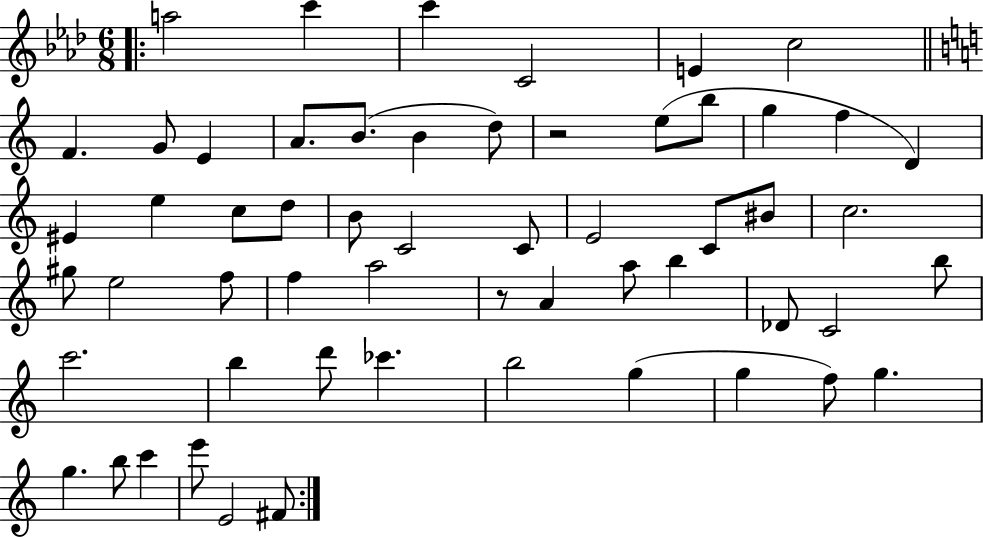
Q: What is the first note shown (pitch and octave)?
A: A5